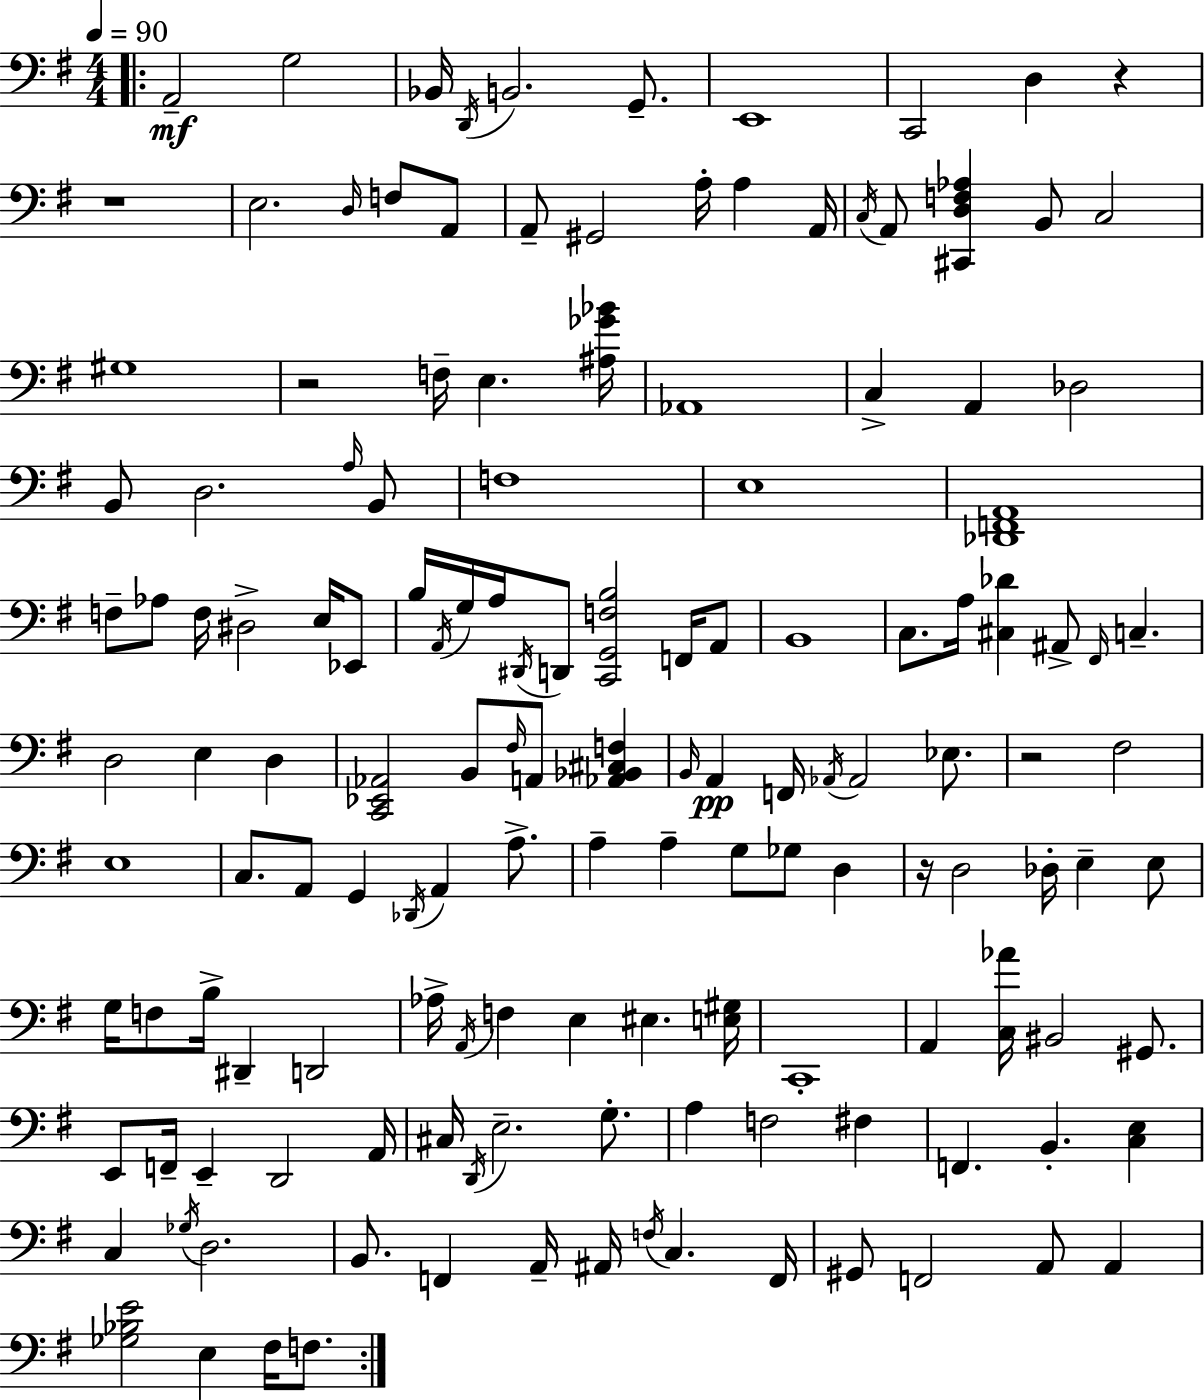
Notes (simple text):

A2/h G3/h Bb2/s {D2/s} B2/h. G2/e. E2/w C2/h D3/q R/q R/w E3/h. {D3/s} F3/e A2/e A2/e G#2/h A3/s A3/q A2/s {C3/s} A2/e [C#2,D3,F3,Ab3]/q B2/e C3/h G#3/w R/h F3/s E3/q. [A#3,Gb4,Bb4]/s Ab2/w C3/q A2/q Db3/h B2/e D3/h. {A3/s} B2/e F3/w E3/w [Db2,F2,A2]/w F3/e Ab3/e F3/s D#3/h E3/s Eb2/e B3/s {A2/s} G3/s A3/s {D#2/s} D2/e [C2,G2,F3,B3]/h F2/s A2/e B2/w C3/e. A3/s [C#3,Db4]/q A#2/e {F#2/s} C3/q. D3/h E3/q D3/q [C2,Eb2,Ab2]/h B2/e {F#3/s} A2/e [Ab2,Bb2,C#3,F3]/q {B2/s} A2/q F2/s {Ab2/s} Ab2/h Eb3/e. R/h F#3/h E3/w C3/e. A2/e G2/q {Db2/s} A2/q A3/e. A3/q A3/q G3/e Gb3/e D3/q R/s D3/h Db3/s E3/q E3/e G3/s F3/e B3/s D#2/q D2/h Ab3/s {A2/s} F3/q E3/q E#3/q. [E3,G#3]/s C2/w A2/q [C3,Ab4]/s B#2/h G#2/e. E2/e F2/s E2/q D2/h A2/s C#3/s {D2/s} E3/h. G3/e. A3/q F3/h F#3/q F2/q. B2/q. [C3,E3]/q C3/q {Gb3/s} D3/h. B2/e. F2/q A2/s A#2/s {F3/s} C3/q. F2/s G#2/e F2/h A2/e A2/q [Gb3,Bb3,E4]/h E3/q F#3/s F3/e.